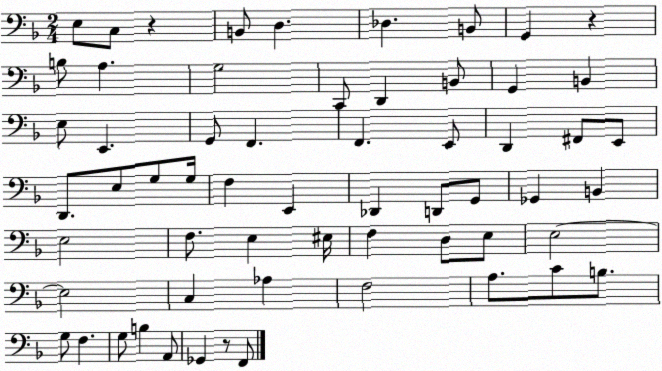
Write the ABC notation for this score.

X:1
T:
M:2/4
L:1/8
K:F clef=bass
E, C, z2 | =B,, D,3 | _D,3 =B,, | G,,2 z2 |
=B, A,3 | G,4 | C,, D,,2 =B,, | G,,2 =B,,2 |
E, E,,3 | G,, F,,3 | F,,3 E,, | D,,2 ^F,, E,, |
D,,3/2 E, G, G,/2 | F,2 E,,2 | _D,,2 =D,, G,, | _G,,2 =B,,2 |
E,4 | F,3/2 E,2 ^E,/2 | F,2 D, E, | E,4- |
E,4 | C,2 _A,2 | F,4 | A,3/2 C =B,3/2 |
G, F,3 | G, =B,2 A,, | _G,,2 z F,, |]